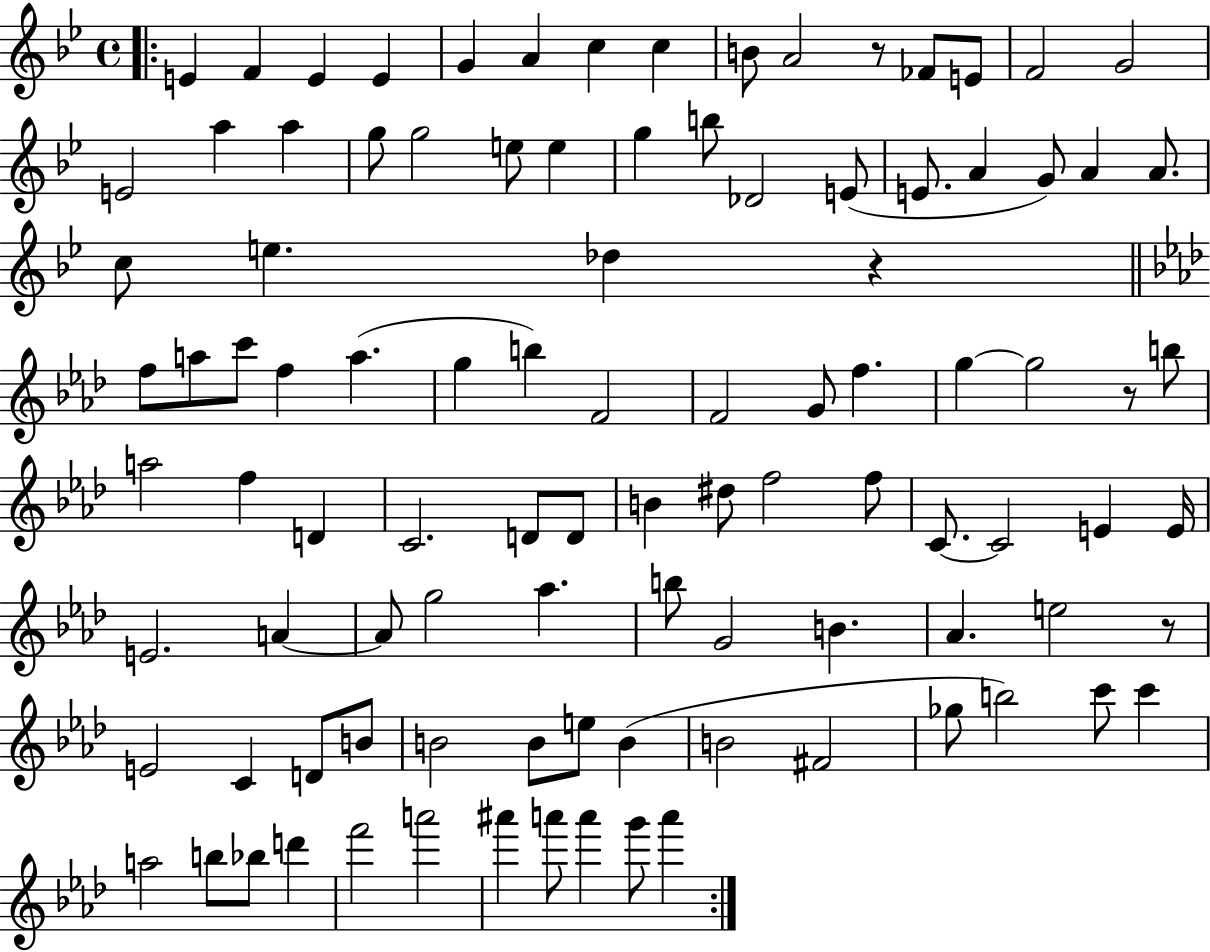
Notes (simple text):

E4/q F4/q E4/q E4/q G4/q A4/q C5/q C5/q B4/e A4/h R/e Fb4/e E4/e F4/h G4/h E4/h A5/q A5/q G5/e G5/h E5/e E5/q G5/q B5/e Db4/h E4/e E4/e. A4/q G4/e A4/q A4/e. C5/e E5/q. Db5/q R/q F5/e A5/e C6/e F5/q A5/q. G5/q B5/q F4/h F4/h G4/e F5/q. G5/q G5/h R/e B5/e A5/h F5/q D4/q C4/h. D4/e D4/e B4/q D#5/e F5/h F5/e C4/e. C4/h E4/q E4/s E4/h. A4/q A4/e G5/h Ab5/q. B5/e G4/h B4/q. Ab4/q. E5/h R/e E4/h C4/q D4/e B4/e B4/h B4/e E5/e B4/q B4/h F#4/h Gb5/e B5/h C6/e C6/q A5/h B5/e Bb5/e D6/q F6/h A6/h A#6/q A6/e A6/q G6/e A6/q